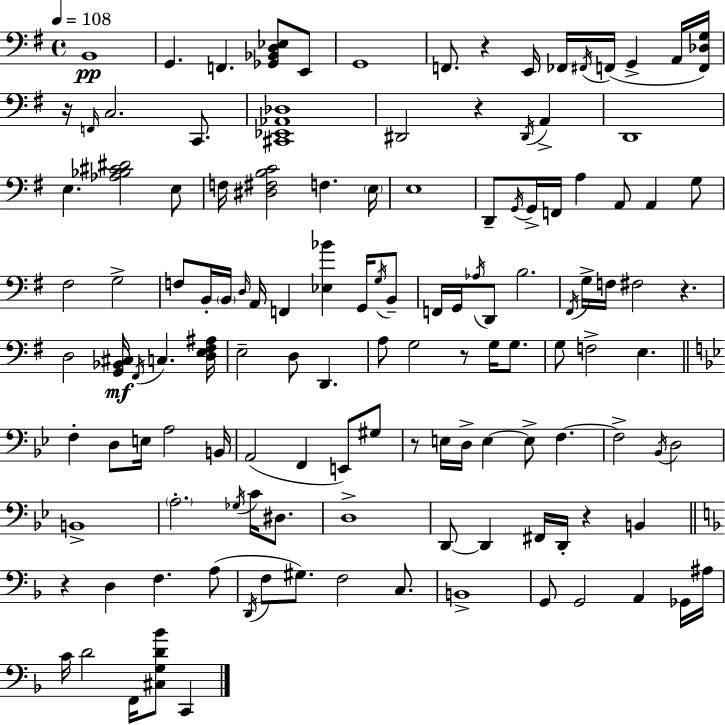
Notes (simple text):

B2/w G2/q. F2/q. [Gb2,Bb2,D3,Eb3]/e E2/e G2/w F2/e. R/q E2/s Fb2/s {F#2/s} F2/s G2/q A2/s [F2,Db3,G3]/s R/s {F2/s} C3/h. C2/e. [C#2,Eb2,Ab2,Db3]/w D#2/h R/q {D#2/s} A2/q D2/w E3/q. [Ab3,Bb3,C#4,D#4]/h E3/e F3/s [D#3,F#3,B3,C4]/h F3/q. E3/s E3/w D2/e {G2/s} G2/s F2/s A3/q A2/e A2/q G3/e F#3/h G3/h F3/e B2/s B2/s {D3/s} A2/s F2/q [Eb3,Bb4]/q G2/s {G3/s} B2/e F2/s G2/s {Ab3/s} D2/e B3/h. {F#2/s} G3/s F3/s F#3/h R/q. D3/h [G2,Bb2,C#3]/s {F#2/s} C3/q. [D3,E3,F#3,A#3]/s E3/h D3/e D2/q. A3/e G3/h R/e G3/s G3/e. G3/e F3/h E3/q. F3/q D3/e E3/s A3/h B2/s A2/h F2/q E2/e G#3/e R/e E3/s D3/s E3/q E3/e F3/q. F3/h {Bb2/s} D3/h B2/w A3/h. {Gb3/s} C4/s D#3/e. D3/w D2/e D2/q F#2/s D2/s R/q B2/q R/q D3/q F3/q. A3/e {D2/s} F3/e G#3/e. F3/h C3/e. B2/w G2/e G2/h A2/q Gb2/s A#3/s C4/s D4/h F2/s [C#3,G3,D4,Bb4]/e C2/q